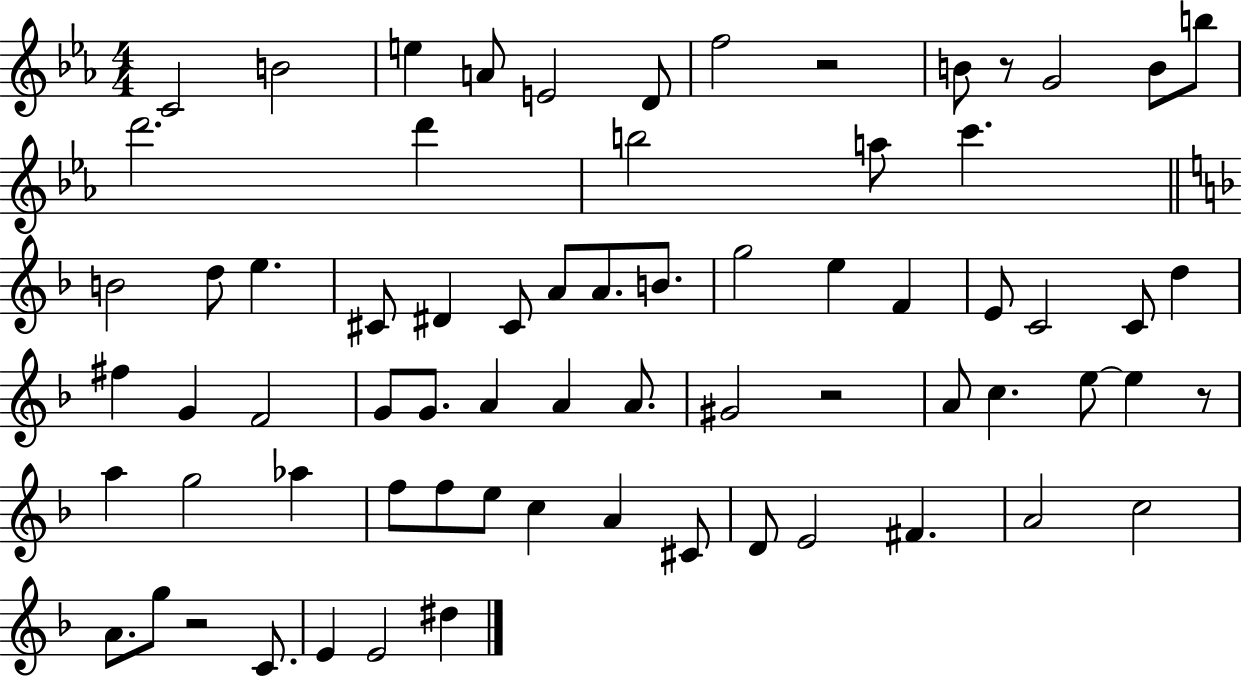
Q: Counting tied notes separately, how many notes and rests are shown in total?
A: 70